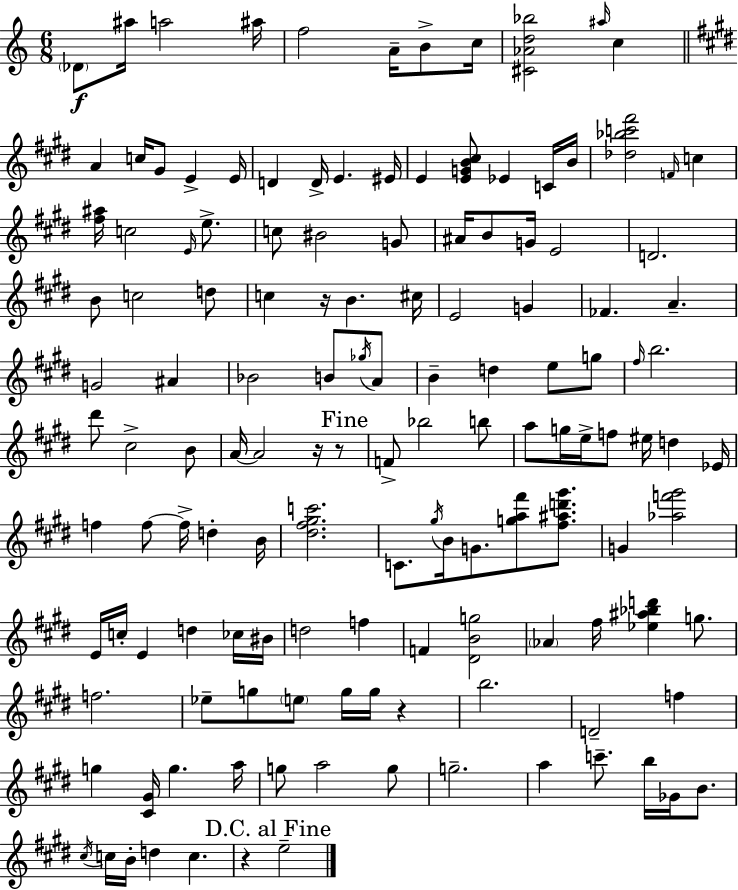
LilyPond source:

{
  \clef treble
  \numericTimeSignature
  \time 6/8
  \key a \minor
  \parenthesize des'8\f ais''16 a''2 ais''16 | f''2 a'16-- b'8-> c''16 | <cis' aes' d'' bes''>2 \grace { ais''16 } c''4 | \bar "||" \break \key e \major a'4 c''16 gis'8 e'4-> e'16 | d'4 d'16-> e'4. eis'16 | e'4 <e' g' b' cis''>8 ees'4 c'16 b'16 | <des'' bes'' c''' fis'''>2 \grace { f'16 } c''4 | \break <fis'' ais''>16 c''2 \grace { e'16 } e''8.-> | c''8 bis'2 g'8 | ais'16 b'8 g'16 e'2 | d'2. | \break b'8 c''2 d''8 | c''4 r16 b'4. cis''16 | e'2 g'4 | fes'4. a'4.-- | \break g'2 ais'4 | bes'2 b'8 \acciaccatura { ges''16 } a'8 | b'4-- d''4 e''8 g''8 | \grace { fis''16 } b''2. | \break dis'''8 cis''2-> b'8 | a'16~ a'2 r16 r8 | \once \override Score.RehearsalMark.break-visibility = #begin-of-line-invisible \once \override Score.RehearsalMark.self-alignment-X = #RIGHT \mark "Fine" f'8-> bes''2 b''8 | a''8 g''16 e''16-> f''8 eis''16 d''4 ees'16 | \break f''4 f''8~ f''16-> d''4-. b'16 | <dis'' fis'' gis'' c'''>2. | c'8. \acciaccatura { gis''16 } b'16 g'8. <g'' a'' fis'''>8 <fis'' ais'' d''' gis'''>8. | g'4 <aes'' f''' gis'''>2 | \break e'16 c''16-. e'4 d''4 ces''16 bis'16 | d''2 f''4 | f'4 <dis' b' g''>2 | \parenthesize aes'4 fis''16 <ees'' ais'' bes'' d'''>4 g''8. | \break f''2. | ees''8-- g''8 \parenthesize e''8 g''16 g''16 r4 | b''2. | d'2-- f''4 | \break g''4 <cis' gis'>16 g''4. a''16 | g''8 a''2 g''8 | g''2.-- | a''4 c'''8.-- b''16 ges'16 b'8. | \break \acciaccatura { cis''16 } c''16 b'16-. d''4 c''4. | r4 e''2-- | \once \override Score.RehearsalMark.break-visibility = #begin-of-line-invisible \once \override Score.RehearsalMark.self-alignment-X = #RIGHT \mark "D.C. al Fine" \bar "|."
}